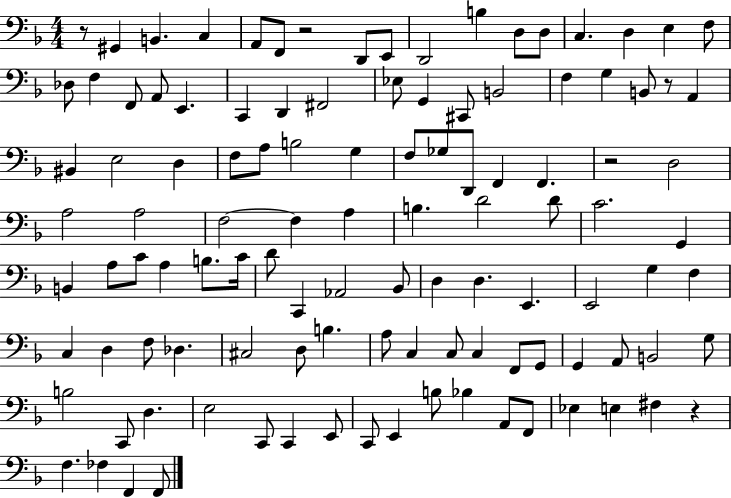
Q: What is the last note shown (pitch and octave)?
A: F2